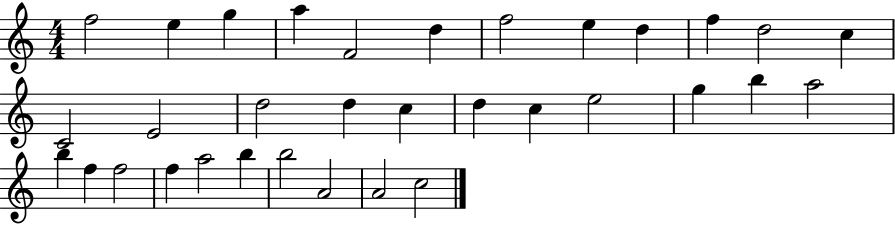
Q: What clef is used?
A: treble